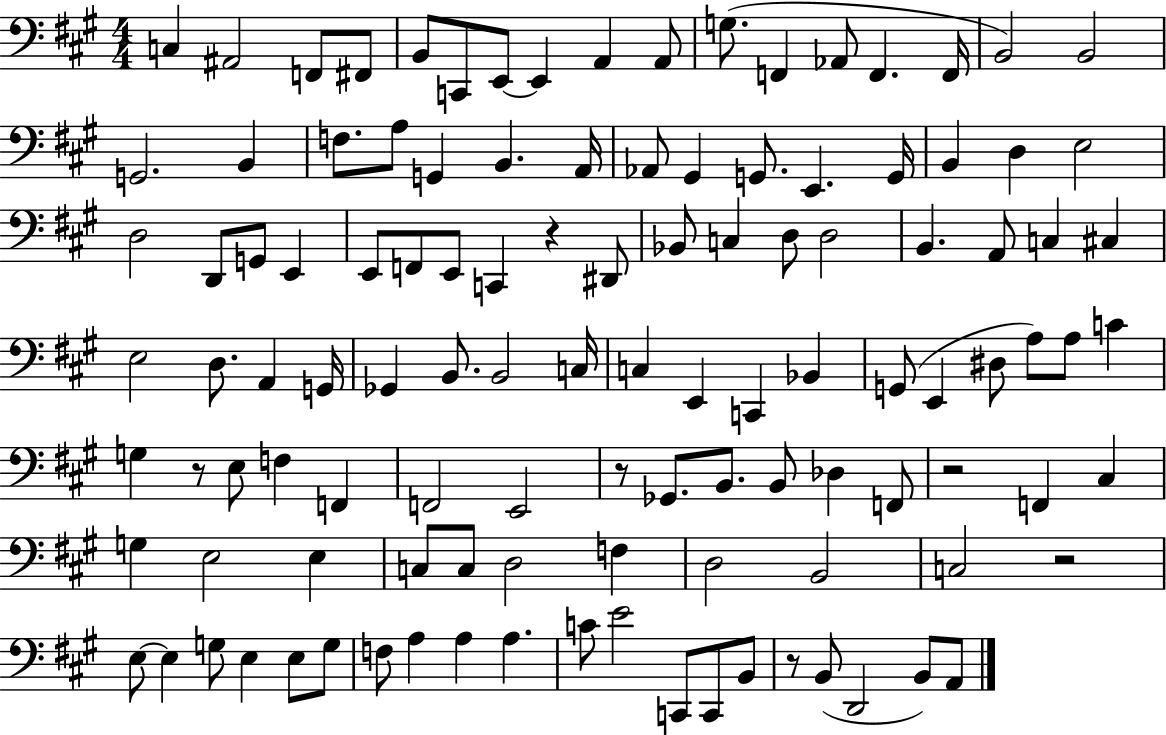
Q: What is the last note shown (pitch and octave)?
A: A2